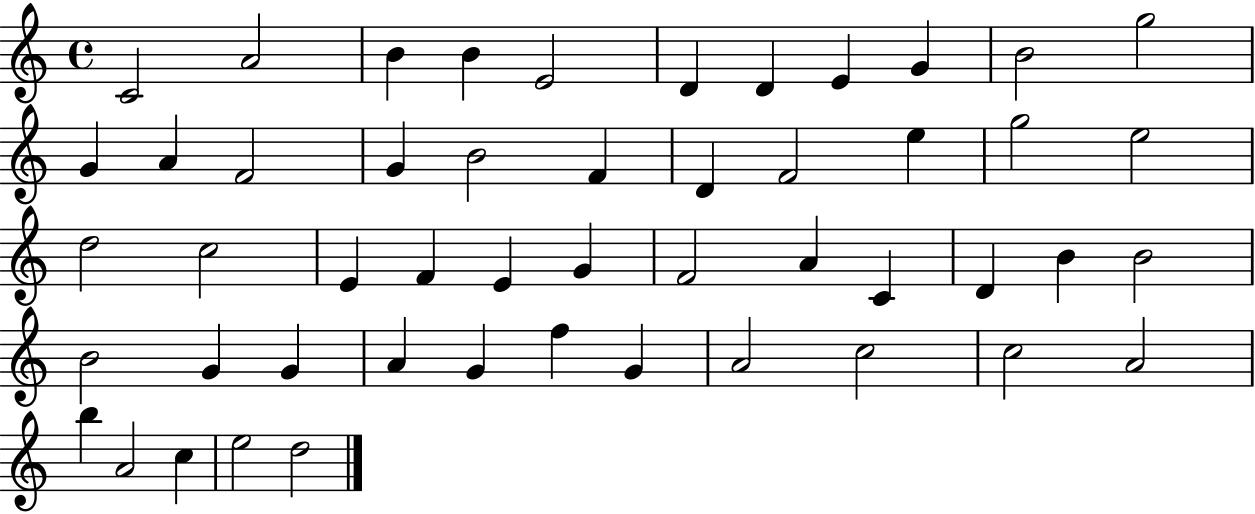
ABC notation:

X:1
T:
M:C
L:1/8
K:C
C4 A4 | B2 B2 E4 | D2 D2 E2 G2 | B4 g4 |
G2 A2 F4 | G2 B4 F2 | D2 F4 e2 | g4 e4 |
d4 c4 | E2 F2 E2 G2 | F4 A2 C2 | D2 B2 B4 |
B4 G2 G2 | A2 G2 f2 G2 | A4 c4 | c4 A4 |
b2 A4 c2 | e4 d4 |]